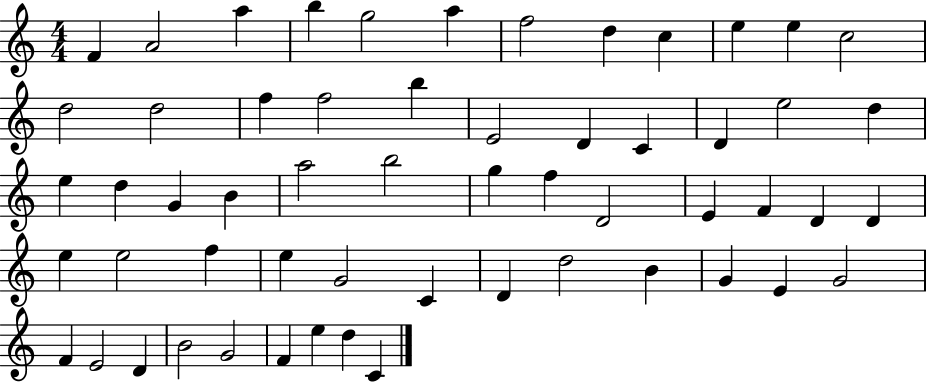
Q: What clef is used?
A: treble